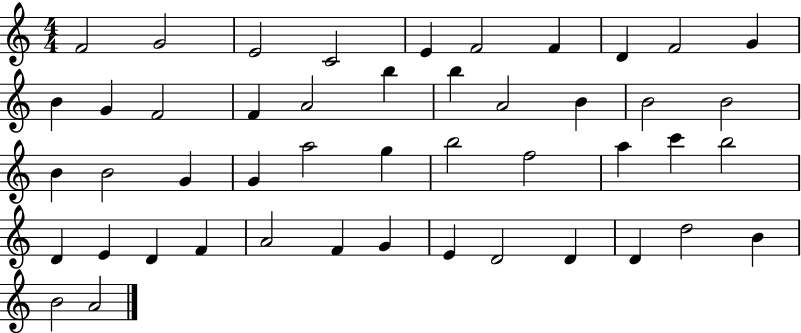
X:1
T:
M:4/4
L:1/8
K:C
F4 G4 | E4 C4 | E2 F4 F2 | D2 F4 G2 |
B2 G2 F4 | F2 A4 b2 | b2 A4 B2 | B4 B4 |
B2 B4 G2 | G2 a4 g2 | b4 f4 | a2 c'2 b4 |
D2 E2 D2 F2 | A4 F2 G2 | E2 D4 D2 | D2 d4 B2 |
B4 A4 |]